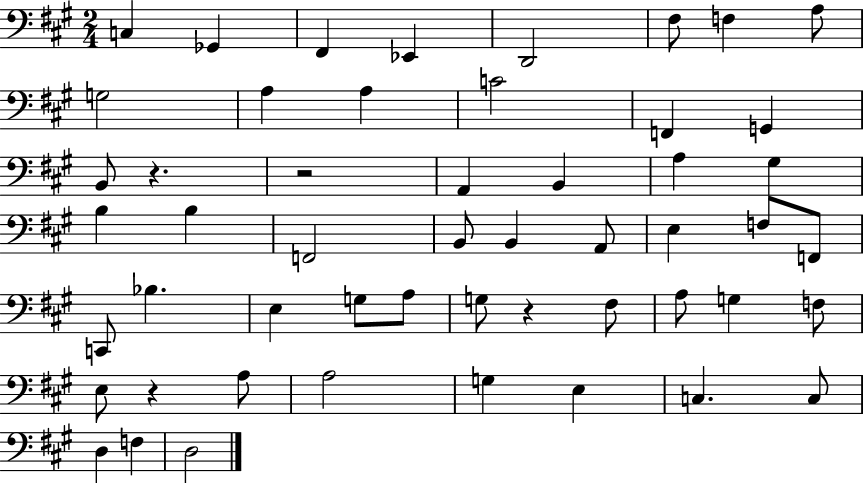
{
  \clef bass
  \numericTimeSignature
  \time 2/4
  \key a \major
  c4 ges,4 | fis,4 ees,4 | d,2 | fis8 f4 a8 | \break g2 | a4 a4 | c'2 | f,4 g,4 | \break b,8 r4. | r2 | a,4 b,4 | a4 gis4 | \break b4 b4 | f,2 | b,8 b,4 a,8 | e4 f8 f,8 | \break c,8 bes4. | e4 g8 a8 | g8 r4 fis8 | a8 g4 f8 | \break e8 r4 a8 | a2 | g4 e4 | c4. c8 | \break d4 f4 | d2 | \bar "|."
}